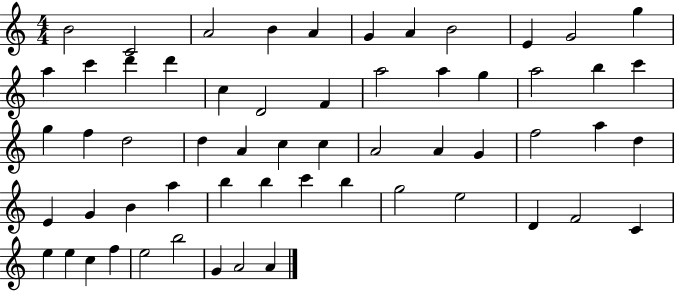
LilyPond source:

{
  \clef treble
  \numericTimeSignature
  \time 4/4
  \key c \major
  b'2 c'2 | a'2 b'4 a'4 | g'4 a'4 b'2 | e'4 g'2 g''4 | \break a''4 c'''4 d'''4 d'''4 | c''4 d'2 f'4 | a''2 a''4 g''4 | a''2 b''4 c'''4 | \break g''4 f''4 d''2 | d''4 a'4 c''4 c''4 | a'2 a'4 g'4 | f''2 a''4 d''4 | \break e'4 g'4 b'4 a''4 | b''4 b''4 c'''4 b''4 | g''2 e''2 | d'4 f'2 c'4 | \break e''4 e''4 c''4 f''4 | e''2 b''2 | g'4 a'2 a'4 | \bar "|."
}